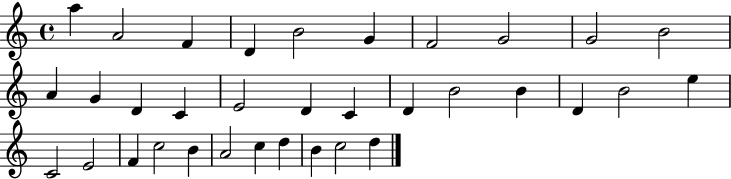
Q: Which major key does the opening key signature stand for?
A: C major